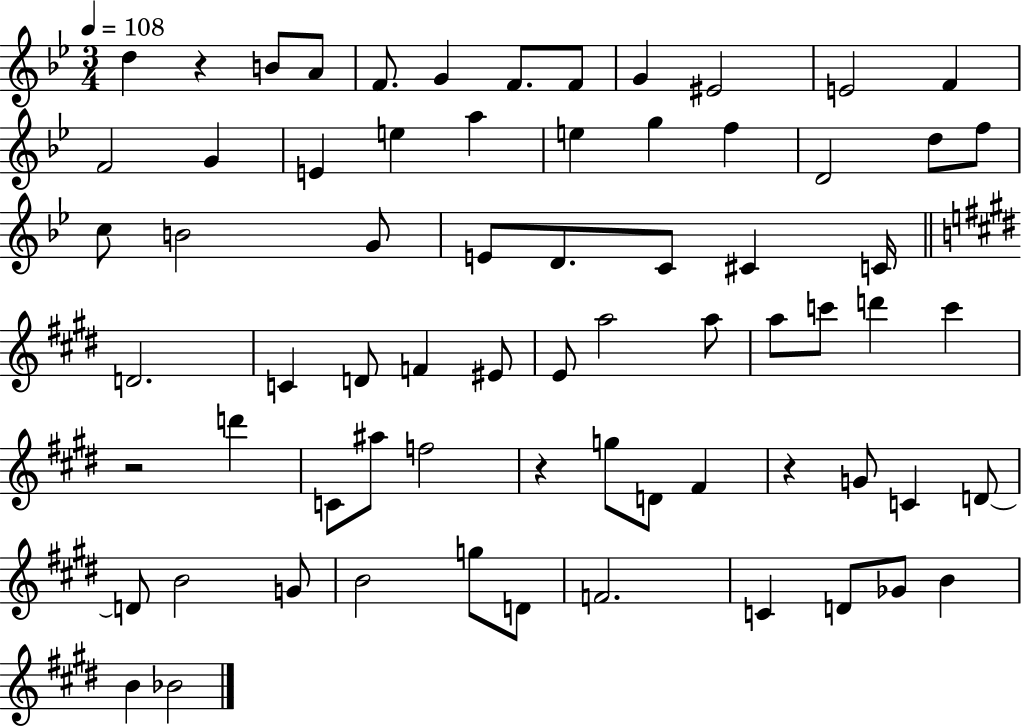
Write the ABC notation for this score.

X:1
T:
M:3/4
L:1/8
Q:1/4=108
K:Bb
d2 z2 =B A | F3/2 G2 F3/2 F | G2 ^E4 | =E4 F2 |
F4 G2 | =E2 =e2 a2 | =e2 g2 f2 | D4 d f |
c =B4 G | =E D3/2 C ^C2 =C/2 ||
K:E
=D6 | =C2 =D =F2 ^E | E a4 a | a =c' =d'2 =c'2 |
z4 =d'2 | =C ^a =f4 | z2 =g =D F2 | z2 =G =C2 =D- |
=D B4 =G | B4 =g =D | =F6 | =C2 =D _G B2 |
B2 _B4 |]